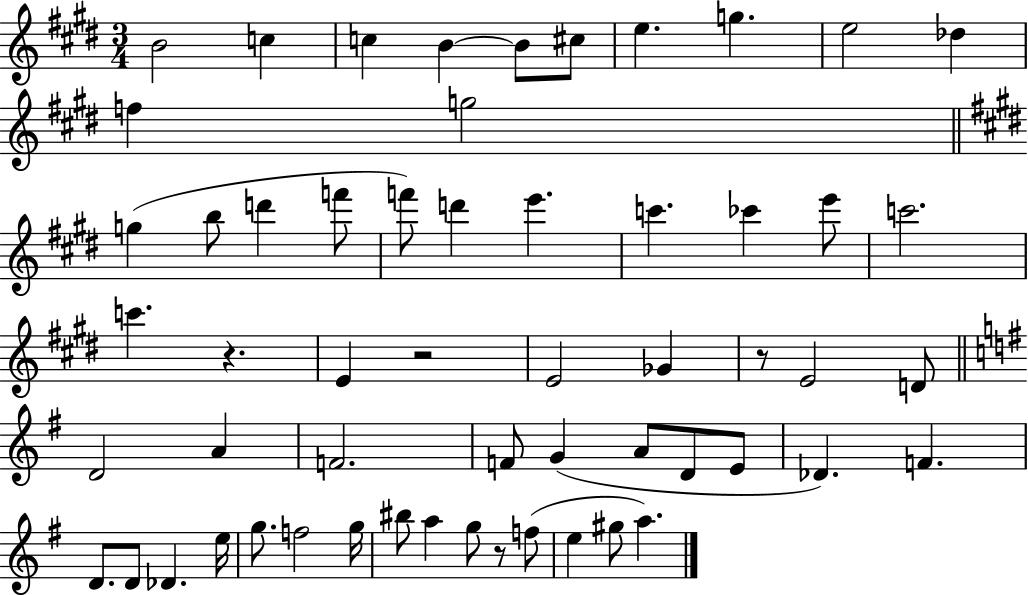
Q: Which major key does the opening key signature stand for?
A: E major